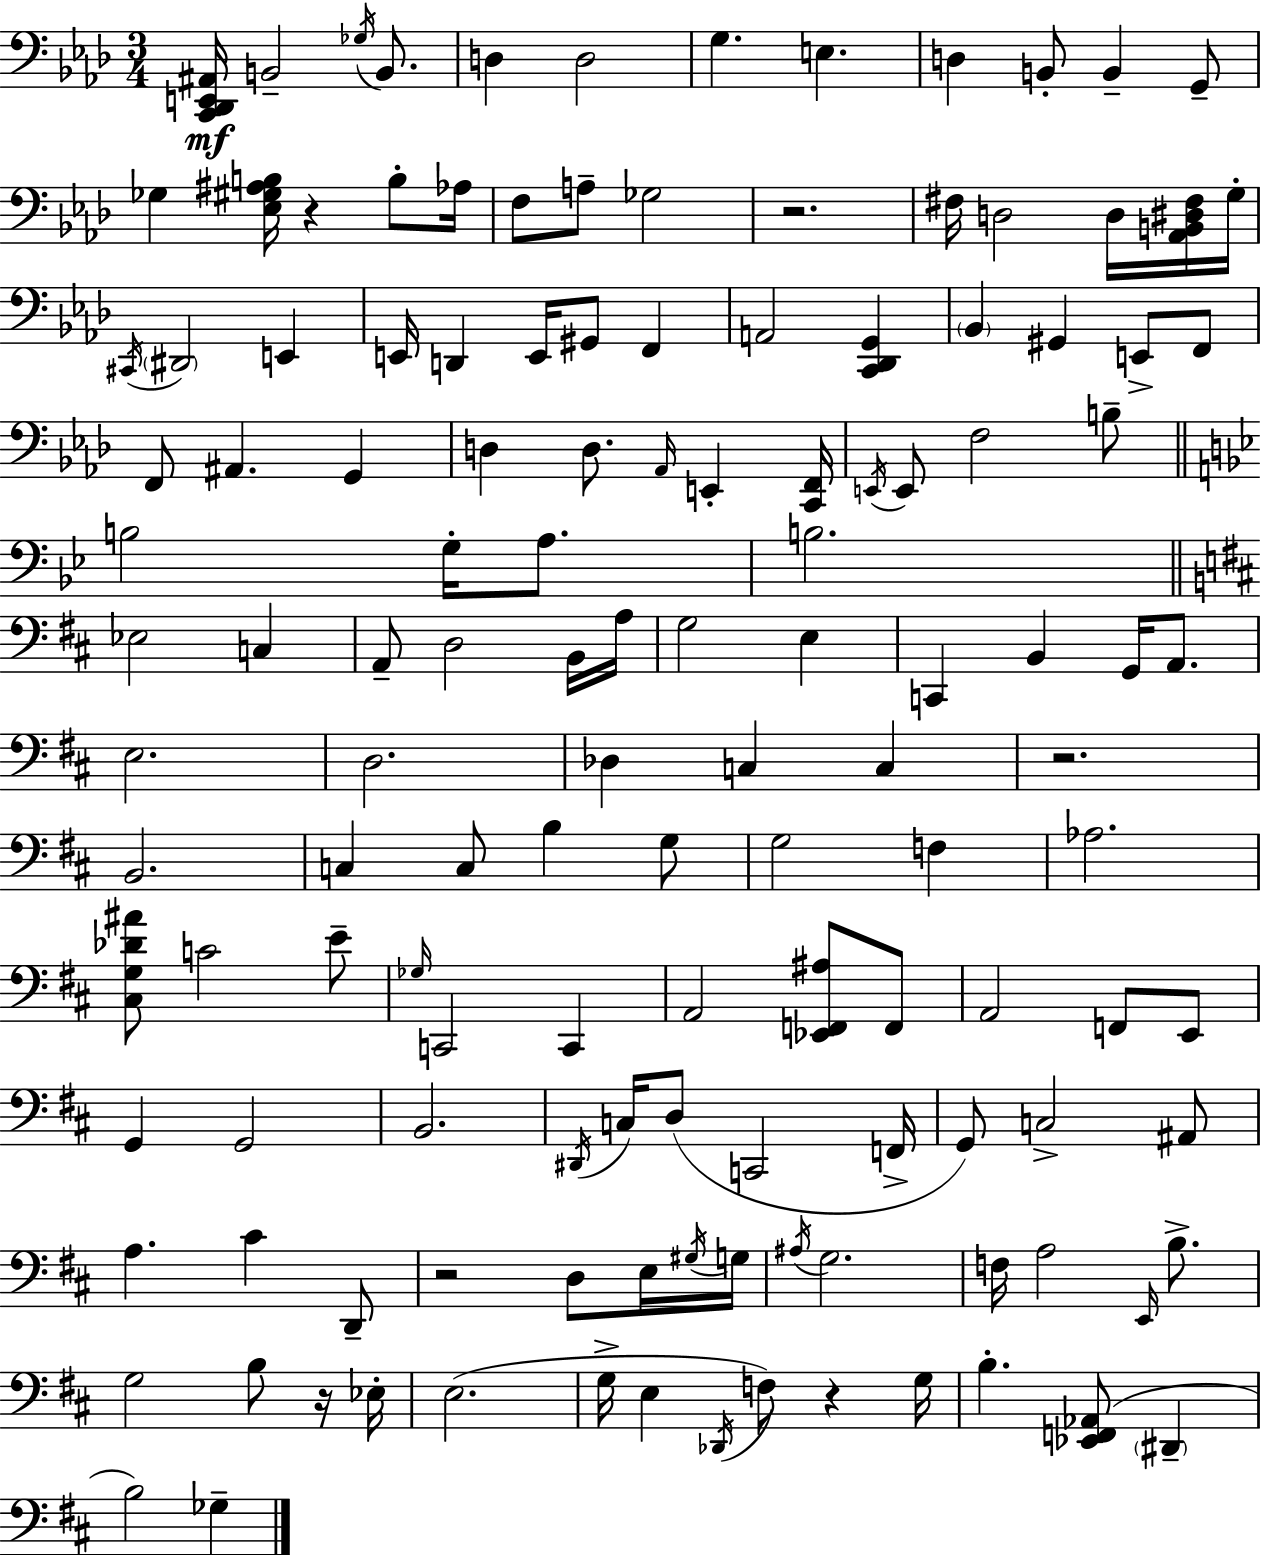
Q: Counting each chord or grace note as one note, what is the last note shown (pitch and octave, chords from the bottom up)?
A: Gb3